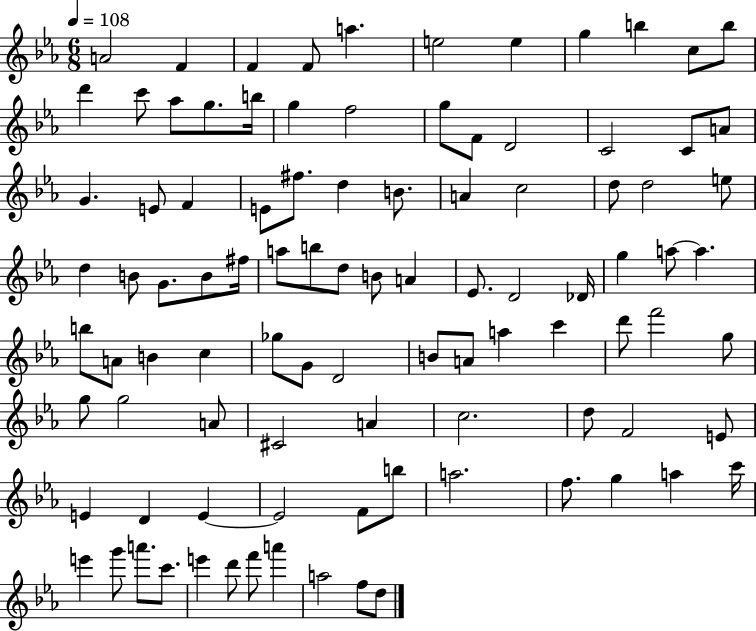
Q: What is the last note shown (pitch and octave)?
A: D5